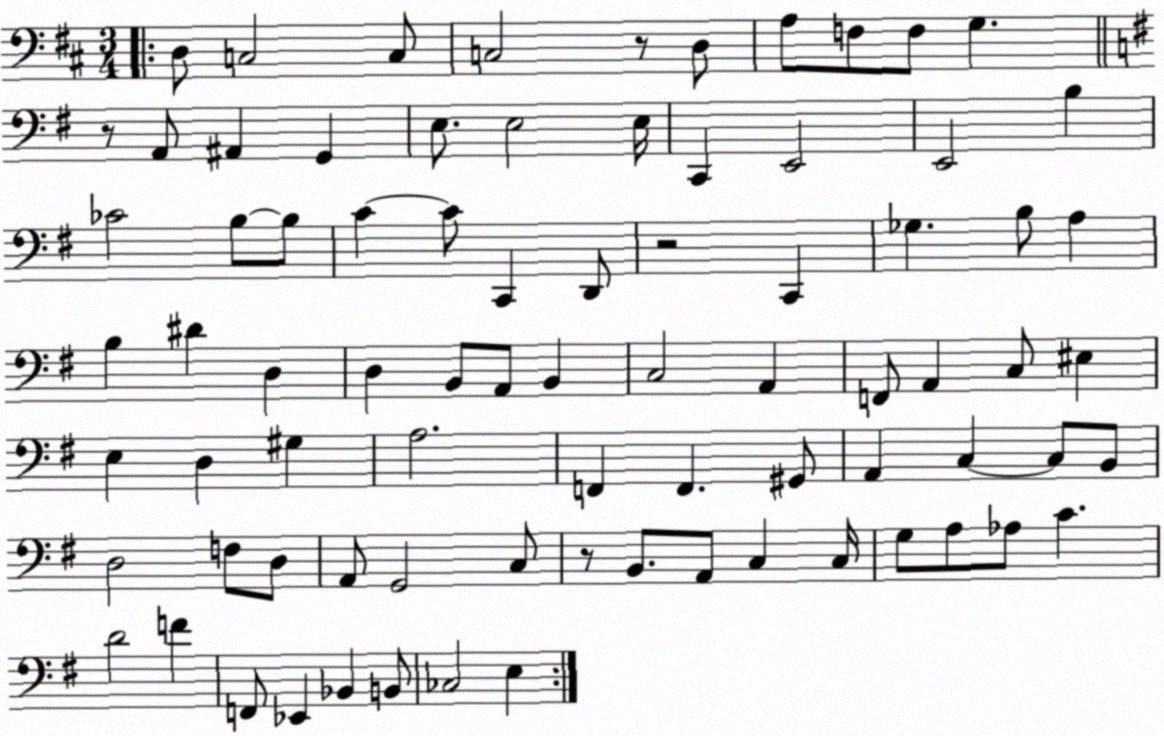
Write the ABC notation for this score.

X:1
T:
M:3/4
L:1/8
K:D clef=bass
|: D, =C,4 =C, | =C,4 z D, | A, =F, =F, G,3 ||
K:G clef=bass
z A,, ^A,,2 G,,2 | E,3/2 E,4 E,/2 | C,,2 E,,4 | E,,4 B,2 |
_C4 B,- B, | C2- C C,,2 D,, | z4 C,,2 | _G,3 B, A,2 |
B,2 ^D2 =D,2 | D,2 B,, A,, B,,2 | C,4 A,,2 | =F,, A,,2 C, ^E,2 |
E,2 D,2 ^G,2 | A,6 | =F,,2 =F,,3 ^G,, | A,,2 C,2- C, B,, |
D,4 =F, D, | A,, G,,4 C, | z B,,3/2 A,, C,2 C,/2 | G, A, _A, C3 |
D4 =F2 | =F,, _E,,2 _B,,2 =B,, | _C,4 E,2 :|